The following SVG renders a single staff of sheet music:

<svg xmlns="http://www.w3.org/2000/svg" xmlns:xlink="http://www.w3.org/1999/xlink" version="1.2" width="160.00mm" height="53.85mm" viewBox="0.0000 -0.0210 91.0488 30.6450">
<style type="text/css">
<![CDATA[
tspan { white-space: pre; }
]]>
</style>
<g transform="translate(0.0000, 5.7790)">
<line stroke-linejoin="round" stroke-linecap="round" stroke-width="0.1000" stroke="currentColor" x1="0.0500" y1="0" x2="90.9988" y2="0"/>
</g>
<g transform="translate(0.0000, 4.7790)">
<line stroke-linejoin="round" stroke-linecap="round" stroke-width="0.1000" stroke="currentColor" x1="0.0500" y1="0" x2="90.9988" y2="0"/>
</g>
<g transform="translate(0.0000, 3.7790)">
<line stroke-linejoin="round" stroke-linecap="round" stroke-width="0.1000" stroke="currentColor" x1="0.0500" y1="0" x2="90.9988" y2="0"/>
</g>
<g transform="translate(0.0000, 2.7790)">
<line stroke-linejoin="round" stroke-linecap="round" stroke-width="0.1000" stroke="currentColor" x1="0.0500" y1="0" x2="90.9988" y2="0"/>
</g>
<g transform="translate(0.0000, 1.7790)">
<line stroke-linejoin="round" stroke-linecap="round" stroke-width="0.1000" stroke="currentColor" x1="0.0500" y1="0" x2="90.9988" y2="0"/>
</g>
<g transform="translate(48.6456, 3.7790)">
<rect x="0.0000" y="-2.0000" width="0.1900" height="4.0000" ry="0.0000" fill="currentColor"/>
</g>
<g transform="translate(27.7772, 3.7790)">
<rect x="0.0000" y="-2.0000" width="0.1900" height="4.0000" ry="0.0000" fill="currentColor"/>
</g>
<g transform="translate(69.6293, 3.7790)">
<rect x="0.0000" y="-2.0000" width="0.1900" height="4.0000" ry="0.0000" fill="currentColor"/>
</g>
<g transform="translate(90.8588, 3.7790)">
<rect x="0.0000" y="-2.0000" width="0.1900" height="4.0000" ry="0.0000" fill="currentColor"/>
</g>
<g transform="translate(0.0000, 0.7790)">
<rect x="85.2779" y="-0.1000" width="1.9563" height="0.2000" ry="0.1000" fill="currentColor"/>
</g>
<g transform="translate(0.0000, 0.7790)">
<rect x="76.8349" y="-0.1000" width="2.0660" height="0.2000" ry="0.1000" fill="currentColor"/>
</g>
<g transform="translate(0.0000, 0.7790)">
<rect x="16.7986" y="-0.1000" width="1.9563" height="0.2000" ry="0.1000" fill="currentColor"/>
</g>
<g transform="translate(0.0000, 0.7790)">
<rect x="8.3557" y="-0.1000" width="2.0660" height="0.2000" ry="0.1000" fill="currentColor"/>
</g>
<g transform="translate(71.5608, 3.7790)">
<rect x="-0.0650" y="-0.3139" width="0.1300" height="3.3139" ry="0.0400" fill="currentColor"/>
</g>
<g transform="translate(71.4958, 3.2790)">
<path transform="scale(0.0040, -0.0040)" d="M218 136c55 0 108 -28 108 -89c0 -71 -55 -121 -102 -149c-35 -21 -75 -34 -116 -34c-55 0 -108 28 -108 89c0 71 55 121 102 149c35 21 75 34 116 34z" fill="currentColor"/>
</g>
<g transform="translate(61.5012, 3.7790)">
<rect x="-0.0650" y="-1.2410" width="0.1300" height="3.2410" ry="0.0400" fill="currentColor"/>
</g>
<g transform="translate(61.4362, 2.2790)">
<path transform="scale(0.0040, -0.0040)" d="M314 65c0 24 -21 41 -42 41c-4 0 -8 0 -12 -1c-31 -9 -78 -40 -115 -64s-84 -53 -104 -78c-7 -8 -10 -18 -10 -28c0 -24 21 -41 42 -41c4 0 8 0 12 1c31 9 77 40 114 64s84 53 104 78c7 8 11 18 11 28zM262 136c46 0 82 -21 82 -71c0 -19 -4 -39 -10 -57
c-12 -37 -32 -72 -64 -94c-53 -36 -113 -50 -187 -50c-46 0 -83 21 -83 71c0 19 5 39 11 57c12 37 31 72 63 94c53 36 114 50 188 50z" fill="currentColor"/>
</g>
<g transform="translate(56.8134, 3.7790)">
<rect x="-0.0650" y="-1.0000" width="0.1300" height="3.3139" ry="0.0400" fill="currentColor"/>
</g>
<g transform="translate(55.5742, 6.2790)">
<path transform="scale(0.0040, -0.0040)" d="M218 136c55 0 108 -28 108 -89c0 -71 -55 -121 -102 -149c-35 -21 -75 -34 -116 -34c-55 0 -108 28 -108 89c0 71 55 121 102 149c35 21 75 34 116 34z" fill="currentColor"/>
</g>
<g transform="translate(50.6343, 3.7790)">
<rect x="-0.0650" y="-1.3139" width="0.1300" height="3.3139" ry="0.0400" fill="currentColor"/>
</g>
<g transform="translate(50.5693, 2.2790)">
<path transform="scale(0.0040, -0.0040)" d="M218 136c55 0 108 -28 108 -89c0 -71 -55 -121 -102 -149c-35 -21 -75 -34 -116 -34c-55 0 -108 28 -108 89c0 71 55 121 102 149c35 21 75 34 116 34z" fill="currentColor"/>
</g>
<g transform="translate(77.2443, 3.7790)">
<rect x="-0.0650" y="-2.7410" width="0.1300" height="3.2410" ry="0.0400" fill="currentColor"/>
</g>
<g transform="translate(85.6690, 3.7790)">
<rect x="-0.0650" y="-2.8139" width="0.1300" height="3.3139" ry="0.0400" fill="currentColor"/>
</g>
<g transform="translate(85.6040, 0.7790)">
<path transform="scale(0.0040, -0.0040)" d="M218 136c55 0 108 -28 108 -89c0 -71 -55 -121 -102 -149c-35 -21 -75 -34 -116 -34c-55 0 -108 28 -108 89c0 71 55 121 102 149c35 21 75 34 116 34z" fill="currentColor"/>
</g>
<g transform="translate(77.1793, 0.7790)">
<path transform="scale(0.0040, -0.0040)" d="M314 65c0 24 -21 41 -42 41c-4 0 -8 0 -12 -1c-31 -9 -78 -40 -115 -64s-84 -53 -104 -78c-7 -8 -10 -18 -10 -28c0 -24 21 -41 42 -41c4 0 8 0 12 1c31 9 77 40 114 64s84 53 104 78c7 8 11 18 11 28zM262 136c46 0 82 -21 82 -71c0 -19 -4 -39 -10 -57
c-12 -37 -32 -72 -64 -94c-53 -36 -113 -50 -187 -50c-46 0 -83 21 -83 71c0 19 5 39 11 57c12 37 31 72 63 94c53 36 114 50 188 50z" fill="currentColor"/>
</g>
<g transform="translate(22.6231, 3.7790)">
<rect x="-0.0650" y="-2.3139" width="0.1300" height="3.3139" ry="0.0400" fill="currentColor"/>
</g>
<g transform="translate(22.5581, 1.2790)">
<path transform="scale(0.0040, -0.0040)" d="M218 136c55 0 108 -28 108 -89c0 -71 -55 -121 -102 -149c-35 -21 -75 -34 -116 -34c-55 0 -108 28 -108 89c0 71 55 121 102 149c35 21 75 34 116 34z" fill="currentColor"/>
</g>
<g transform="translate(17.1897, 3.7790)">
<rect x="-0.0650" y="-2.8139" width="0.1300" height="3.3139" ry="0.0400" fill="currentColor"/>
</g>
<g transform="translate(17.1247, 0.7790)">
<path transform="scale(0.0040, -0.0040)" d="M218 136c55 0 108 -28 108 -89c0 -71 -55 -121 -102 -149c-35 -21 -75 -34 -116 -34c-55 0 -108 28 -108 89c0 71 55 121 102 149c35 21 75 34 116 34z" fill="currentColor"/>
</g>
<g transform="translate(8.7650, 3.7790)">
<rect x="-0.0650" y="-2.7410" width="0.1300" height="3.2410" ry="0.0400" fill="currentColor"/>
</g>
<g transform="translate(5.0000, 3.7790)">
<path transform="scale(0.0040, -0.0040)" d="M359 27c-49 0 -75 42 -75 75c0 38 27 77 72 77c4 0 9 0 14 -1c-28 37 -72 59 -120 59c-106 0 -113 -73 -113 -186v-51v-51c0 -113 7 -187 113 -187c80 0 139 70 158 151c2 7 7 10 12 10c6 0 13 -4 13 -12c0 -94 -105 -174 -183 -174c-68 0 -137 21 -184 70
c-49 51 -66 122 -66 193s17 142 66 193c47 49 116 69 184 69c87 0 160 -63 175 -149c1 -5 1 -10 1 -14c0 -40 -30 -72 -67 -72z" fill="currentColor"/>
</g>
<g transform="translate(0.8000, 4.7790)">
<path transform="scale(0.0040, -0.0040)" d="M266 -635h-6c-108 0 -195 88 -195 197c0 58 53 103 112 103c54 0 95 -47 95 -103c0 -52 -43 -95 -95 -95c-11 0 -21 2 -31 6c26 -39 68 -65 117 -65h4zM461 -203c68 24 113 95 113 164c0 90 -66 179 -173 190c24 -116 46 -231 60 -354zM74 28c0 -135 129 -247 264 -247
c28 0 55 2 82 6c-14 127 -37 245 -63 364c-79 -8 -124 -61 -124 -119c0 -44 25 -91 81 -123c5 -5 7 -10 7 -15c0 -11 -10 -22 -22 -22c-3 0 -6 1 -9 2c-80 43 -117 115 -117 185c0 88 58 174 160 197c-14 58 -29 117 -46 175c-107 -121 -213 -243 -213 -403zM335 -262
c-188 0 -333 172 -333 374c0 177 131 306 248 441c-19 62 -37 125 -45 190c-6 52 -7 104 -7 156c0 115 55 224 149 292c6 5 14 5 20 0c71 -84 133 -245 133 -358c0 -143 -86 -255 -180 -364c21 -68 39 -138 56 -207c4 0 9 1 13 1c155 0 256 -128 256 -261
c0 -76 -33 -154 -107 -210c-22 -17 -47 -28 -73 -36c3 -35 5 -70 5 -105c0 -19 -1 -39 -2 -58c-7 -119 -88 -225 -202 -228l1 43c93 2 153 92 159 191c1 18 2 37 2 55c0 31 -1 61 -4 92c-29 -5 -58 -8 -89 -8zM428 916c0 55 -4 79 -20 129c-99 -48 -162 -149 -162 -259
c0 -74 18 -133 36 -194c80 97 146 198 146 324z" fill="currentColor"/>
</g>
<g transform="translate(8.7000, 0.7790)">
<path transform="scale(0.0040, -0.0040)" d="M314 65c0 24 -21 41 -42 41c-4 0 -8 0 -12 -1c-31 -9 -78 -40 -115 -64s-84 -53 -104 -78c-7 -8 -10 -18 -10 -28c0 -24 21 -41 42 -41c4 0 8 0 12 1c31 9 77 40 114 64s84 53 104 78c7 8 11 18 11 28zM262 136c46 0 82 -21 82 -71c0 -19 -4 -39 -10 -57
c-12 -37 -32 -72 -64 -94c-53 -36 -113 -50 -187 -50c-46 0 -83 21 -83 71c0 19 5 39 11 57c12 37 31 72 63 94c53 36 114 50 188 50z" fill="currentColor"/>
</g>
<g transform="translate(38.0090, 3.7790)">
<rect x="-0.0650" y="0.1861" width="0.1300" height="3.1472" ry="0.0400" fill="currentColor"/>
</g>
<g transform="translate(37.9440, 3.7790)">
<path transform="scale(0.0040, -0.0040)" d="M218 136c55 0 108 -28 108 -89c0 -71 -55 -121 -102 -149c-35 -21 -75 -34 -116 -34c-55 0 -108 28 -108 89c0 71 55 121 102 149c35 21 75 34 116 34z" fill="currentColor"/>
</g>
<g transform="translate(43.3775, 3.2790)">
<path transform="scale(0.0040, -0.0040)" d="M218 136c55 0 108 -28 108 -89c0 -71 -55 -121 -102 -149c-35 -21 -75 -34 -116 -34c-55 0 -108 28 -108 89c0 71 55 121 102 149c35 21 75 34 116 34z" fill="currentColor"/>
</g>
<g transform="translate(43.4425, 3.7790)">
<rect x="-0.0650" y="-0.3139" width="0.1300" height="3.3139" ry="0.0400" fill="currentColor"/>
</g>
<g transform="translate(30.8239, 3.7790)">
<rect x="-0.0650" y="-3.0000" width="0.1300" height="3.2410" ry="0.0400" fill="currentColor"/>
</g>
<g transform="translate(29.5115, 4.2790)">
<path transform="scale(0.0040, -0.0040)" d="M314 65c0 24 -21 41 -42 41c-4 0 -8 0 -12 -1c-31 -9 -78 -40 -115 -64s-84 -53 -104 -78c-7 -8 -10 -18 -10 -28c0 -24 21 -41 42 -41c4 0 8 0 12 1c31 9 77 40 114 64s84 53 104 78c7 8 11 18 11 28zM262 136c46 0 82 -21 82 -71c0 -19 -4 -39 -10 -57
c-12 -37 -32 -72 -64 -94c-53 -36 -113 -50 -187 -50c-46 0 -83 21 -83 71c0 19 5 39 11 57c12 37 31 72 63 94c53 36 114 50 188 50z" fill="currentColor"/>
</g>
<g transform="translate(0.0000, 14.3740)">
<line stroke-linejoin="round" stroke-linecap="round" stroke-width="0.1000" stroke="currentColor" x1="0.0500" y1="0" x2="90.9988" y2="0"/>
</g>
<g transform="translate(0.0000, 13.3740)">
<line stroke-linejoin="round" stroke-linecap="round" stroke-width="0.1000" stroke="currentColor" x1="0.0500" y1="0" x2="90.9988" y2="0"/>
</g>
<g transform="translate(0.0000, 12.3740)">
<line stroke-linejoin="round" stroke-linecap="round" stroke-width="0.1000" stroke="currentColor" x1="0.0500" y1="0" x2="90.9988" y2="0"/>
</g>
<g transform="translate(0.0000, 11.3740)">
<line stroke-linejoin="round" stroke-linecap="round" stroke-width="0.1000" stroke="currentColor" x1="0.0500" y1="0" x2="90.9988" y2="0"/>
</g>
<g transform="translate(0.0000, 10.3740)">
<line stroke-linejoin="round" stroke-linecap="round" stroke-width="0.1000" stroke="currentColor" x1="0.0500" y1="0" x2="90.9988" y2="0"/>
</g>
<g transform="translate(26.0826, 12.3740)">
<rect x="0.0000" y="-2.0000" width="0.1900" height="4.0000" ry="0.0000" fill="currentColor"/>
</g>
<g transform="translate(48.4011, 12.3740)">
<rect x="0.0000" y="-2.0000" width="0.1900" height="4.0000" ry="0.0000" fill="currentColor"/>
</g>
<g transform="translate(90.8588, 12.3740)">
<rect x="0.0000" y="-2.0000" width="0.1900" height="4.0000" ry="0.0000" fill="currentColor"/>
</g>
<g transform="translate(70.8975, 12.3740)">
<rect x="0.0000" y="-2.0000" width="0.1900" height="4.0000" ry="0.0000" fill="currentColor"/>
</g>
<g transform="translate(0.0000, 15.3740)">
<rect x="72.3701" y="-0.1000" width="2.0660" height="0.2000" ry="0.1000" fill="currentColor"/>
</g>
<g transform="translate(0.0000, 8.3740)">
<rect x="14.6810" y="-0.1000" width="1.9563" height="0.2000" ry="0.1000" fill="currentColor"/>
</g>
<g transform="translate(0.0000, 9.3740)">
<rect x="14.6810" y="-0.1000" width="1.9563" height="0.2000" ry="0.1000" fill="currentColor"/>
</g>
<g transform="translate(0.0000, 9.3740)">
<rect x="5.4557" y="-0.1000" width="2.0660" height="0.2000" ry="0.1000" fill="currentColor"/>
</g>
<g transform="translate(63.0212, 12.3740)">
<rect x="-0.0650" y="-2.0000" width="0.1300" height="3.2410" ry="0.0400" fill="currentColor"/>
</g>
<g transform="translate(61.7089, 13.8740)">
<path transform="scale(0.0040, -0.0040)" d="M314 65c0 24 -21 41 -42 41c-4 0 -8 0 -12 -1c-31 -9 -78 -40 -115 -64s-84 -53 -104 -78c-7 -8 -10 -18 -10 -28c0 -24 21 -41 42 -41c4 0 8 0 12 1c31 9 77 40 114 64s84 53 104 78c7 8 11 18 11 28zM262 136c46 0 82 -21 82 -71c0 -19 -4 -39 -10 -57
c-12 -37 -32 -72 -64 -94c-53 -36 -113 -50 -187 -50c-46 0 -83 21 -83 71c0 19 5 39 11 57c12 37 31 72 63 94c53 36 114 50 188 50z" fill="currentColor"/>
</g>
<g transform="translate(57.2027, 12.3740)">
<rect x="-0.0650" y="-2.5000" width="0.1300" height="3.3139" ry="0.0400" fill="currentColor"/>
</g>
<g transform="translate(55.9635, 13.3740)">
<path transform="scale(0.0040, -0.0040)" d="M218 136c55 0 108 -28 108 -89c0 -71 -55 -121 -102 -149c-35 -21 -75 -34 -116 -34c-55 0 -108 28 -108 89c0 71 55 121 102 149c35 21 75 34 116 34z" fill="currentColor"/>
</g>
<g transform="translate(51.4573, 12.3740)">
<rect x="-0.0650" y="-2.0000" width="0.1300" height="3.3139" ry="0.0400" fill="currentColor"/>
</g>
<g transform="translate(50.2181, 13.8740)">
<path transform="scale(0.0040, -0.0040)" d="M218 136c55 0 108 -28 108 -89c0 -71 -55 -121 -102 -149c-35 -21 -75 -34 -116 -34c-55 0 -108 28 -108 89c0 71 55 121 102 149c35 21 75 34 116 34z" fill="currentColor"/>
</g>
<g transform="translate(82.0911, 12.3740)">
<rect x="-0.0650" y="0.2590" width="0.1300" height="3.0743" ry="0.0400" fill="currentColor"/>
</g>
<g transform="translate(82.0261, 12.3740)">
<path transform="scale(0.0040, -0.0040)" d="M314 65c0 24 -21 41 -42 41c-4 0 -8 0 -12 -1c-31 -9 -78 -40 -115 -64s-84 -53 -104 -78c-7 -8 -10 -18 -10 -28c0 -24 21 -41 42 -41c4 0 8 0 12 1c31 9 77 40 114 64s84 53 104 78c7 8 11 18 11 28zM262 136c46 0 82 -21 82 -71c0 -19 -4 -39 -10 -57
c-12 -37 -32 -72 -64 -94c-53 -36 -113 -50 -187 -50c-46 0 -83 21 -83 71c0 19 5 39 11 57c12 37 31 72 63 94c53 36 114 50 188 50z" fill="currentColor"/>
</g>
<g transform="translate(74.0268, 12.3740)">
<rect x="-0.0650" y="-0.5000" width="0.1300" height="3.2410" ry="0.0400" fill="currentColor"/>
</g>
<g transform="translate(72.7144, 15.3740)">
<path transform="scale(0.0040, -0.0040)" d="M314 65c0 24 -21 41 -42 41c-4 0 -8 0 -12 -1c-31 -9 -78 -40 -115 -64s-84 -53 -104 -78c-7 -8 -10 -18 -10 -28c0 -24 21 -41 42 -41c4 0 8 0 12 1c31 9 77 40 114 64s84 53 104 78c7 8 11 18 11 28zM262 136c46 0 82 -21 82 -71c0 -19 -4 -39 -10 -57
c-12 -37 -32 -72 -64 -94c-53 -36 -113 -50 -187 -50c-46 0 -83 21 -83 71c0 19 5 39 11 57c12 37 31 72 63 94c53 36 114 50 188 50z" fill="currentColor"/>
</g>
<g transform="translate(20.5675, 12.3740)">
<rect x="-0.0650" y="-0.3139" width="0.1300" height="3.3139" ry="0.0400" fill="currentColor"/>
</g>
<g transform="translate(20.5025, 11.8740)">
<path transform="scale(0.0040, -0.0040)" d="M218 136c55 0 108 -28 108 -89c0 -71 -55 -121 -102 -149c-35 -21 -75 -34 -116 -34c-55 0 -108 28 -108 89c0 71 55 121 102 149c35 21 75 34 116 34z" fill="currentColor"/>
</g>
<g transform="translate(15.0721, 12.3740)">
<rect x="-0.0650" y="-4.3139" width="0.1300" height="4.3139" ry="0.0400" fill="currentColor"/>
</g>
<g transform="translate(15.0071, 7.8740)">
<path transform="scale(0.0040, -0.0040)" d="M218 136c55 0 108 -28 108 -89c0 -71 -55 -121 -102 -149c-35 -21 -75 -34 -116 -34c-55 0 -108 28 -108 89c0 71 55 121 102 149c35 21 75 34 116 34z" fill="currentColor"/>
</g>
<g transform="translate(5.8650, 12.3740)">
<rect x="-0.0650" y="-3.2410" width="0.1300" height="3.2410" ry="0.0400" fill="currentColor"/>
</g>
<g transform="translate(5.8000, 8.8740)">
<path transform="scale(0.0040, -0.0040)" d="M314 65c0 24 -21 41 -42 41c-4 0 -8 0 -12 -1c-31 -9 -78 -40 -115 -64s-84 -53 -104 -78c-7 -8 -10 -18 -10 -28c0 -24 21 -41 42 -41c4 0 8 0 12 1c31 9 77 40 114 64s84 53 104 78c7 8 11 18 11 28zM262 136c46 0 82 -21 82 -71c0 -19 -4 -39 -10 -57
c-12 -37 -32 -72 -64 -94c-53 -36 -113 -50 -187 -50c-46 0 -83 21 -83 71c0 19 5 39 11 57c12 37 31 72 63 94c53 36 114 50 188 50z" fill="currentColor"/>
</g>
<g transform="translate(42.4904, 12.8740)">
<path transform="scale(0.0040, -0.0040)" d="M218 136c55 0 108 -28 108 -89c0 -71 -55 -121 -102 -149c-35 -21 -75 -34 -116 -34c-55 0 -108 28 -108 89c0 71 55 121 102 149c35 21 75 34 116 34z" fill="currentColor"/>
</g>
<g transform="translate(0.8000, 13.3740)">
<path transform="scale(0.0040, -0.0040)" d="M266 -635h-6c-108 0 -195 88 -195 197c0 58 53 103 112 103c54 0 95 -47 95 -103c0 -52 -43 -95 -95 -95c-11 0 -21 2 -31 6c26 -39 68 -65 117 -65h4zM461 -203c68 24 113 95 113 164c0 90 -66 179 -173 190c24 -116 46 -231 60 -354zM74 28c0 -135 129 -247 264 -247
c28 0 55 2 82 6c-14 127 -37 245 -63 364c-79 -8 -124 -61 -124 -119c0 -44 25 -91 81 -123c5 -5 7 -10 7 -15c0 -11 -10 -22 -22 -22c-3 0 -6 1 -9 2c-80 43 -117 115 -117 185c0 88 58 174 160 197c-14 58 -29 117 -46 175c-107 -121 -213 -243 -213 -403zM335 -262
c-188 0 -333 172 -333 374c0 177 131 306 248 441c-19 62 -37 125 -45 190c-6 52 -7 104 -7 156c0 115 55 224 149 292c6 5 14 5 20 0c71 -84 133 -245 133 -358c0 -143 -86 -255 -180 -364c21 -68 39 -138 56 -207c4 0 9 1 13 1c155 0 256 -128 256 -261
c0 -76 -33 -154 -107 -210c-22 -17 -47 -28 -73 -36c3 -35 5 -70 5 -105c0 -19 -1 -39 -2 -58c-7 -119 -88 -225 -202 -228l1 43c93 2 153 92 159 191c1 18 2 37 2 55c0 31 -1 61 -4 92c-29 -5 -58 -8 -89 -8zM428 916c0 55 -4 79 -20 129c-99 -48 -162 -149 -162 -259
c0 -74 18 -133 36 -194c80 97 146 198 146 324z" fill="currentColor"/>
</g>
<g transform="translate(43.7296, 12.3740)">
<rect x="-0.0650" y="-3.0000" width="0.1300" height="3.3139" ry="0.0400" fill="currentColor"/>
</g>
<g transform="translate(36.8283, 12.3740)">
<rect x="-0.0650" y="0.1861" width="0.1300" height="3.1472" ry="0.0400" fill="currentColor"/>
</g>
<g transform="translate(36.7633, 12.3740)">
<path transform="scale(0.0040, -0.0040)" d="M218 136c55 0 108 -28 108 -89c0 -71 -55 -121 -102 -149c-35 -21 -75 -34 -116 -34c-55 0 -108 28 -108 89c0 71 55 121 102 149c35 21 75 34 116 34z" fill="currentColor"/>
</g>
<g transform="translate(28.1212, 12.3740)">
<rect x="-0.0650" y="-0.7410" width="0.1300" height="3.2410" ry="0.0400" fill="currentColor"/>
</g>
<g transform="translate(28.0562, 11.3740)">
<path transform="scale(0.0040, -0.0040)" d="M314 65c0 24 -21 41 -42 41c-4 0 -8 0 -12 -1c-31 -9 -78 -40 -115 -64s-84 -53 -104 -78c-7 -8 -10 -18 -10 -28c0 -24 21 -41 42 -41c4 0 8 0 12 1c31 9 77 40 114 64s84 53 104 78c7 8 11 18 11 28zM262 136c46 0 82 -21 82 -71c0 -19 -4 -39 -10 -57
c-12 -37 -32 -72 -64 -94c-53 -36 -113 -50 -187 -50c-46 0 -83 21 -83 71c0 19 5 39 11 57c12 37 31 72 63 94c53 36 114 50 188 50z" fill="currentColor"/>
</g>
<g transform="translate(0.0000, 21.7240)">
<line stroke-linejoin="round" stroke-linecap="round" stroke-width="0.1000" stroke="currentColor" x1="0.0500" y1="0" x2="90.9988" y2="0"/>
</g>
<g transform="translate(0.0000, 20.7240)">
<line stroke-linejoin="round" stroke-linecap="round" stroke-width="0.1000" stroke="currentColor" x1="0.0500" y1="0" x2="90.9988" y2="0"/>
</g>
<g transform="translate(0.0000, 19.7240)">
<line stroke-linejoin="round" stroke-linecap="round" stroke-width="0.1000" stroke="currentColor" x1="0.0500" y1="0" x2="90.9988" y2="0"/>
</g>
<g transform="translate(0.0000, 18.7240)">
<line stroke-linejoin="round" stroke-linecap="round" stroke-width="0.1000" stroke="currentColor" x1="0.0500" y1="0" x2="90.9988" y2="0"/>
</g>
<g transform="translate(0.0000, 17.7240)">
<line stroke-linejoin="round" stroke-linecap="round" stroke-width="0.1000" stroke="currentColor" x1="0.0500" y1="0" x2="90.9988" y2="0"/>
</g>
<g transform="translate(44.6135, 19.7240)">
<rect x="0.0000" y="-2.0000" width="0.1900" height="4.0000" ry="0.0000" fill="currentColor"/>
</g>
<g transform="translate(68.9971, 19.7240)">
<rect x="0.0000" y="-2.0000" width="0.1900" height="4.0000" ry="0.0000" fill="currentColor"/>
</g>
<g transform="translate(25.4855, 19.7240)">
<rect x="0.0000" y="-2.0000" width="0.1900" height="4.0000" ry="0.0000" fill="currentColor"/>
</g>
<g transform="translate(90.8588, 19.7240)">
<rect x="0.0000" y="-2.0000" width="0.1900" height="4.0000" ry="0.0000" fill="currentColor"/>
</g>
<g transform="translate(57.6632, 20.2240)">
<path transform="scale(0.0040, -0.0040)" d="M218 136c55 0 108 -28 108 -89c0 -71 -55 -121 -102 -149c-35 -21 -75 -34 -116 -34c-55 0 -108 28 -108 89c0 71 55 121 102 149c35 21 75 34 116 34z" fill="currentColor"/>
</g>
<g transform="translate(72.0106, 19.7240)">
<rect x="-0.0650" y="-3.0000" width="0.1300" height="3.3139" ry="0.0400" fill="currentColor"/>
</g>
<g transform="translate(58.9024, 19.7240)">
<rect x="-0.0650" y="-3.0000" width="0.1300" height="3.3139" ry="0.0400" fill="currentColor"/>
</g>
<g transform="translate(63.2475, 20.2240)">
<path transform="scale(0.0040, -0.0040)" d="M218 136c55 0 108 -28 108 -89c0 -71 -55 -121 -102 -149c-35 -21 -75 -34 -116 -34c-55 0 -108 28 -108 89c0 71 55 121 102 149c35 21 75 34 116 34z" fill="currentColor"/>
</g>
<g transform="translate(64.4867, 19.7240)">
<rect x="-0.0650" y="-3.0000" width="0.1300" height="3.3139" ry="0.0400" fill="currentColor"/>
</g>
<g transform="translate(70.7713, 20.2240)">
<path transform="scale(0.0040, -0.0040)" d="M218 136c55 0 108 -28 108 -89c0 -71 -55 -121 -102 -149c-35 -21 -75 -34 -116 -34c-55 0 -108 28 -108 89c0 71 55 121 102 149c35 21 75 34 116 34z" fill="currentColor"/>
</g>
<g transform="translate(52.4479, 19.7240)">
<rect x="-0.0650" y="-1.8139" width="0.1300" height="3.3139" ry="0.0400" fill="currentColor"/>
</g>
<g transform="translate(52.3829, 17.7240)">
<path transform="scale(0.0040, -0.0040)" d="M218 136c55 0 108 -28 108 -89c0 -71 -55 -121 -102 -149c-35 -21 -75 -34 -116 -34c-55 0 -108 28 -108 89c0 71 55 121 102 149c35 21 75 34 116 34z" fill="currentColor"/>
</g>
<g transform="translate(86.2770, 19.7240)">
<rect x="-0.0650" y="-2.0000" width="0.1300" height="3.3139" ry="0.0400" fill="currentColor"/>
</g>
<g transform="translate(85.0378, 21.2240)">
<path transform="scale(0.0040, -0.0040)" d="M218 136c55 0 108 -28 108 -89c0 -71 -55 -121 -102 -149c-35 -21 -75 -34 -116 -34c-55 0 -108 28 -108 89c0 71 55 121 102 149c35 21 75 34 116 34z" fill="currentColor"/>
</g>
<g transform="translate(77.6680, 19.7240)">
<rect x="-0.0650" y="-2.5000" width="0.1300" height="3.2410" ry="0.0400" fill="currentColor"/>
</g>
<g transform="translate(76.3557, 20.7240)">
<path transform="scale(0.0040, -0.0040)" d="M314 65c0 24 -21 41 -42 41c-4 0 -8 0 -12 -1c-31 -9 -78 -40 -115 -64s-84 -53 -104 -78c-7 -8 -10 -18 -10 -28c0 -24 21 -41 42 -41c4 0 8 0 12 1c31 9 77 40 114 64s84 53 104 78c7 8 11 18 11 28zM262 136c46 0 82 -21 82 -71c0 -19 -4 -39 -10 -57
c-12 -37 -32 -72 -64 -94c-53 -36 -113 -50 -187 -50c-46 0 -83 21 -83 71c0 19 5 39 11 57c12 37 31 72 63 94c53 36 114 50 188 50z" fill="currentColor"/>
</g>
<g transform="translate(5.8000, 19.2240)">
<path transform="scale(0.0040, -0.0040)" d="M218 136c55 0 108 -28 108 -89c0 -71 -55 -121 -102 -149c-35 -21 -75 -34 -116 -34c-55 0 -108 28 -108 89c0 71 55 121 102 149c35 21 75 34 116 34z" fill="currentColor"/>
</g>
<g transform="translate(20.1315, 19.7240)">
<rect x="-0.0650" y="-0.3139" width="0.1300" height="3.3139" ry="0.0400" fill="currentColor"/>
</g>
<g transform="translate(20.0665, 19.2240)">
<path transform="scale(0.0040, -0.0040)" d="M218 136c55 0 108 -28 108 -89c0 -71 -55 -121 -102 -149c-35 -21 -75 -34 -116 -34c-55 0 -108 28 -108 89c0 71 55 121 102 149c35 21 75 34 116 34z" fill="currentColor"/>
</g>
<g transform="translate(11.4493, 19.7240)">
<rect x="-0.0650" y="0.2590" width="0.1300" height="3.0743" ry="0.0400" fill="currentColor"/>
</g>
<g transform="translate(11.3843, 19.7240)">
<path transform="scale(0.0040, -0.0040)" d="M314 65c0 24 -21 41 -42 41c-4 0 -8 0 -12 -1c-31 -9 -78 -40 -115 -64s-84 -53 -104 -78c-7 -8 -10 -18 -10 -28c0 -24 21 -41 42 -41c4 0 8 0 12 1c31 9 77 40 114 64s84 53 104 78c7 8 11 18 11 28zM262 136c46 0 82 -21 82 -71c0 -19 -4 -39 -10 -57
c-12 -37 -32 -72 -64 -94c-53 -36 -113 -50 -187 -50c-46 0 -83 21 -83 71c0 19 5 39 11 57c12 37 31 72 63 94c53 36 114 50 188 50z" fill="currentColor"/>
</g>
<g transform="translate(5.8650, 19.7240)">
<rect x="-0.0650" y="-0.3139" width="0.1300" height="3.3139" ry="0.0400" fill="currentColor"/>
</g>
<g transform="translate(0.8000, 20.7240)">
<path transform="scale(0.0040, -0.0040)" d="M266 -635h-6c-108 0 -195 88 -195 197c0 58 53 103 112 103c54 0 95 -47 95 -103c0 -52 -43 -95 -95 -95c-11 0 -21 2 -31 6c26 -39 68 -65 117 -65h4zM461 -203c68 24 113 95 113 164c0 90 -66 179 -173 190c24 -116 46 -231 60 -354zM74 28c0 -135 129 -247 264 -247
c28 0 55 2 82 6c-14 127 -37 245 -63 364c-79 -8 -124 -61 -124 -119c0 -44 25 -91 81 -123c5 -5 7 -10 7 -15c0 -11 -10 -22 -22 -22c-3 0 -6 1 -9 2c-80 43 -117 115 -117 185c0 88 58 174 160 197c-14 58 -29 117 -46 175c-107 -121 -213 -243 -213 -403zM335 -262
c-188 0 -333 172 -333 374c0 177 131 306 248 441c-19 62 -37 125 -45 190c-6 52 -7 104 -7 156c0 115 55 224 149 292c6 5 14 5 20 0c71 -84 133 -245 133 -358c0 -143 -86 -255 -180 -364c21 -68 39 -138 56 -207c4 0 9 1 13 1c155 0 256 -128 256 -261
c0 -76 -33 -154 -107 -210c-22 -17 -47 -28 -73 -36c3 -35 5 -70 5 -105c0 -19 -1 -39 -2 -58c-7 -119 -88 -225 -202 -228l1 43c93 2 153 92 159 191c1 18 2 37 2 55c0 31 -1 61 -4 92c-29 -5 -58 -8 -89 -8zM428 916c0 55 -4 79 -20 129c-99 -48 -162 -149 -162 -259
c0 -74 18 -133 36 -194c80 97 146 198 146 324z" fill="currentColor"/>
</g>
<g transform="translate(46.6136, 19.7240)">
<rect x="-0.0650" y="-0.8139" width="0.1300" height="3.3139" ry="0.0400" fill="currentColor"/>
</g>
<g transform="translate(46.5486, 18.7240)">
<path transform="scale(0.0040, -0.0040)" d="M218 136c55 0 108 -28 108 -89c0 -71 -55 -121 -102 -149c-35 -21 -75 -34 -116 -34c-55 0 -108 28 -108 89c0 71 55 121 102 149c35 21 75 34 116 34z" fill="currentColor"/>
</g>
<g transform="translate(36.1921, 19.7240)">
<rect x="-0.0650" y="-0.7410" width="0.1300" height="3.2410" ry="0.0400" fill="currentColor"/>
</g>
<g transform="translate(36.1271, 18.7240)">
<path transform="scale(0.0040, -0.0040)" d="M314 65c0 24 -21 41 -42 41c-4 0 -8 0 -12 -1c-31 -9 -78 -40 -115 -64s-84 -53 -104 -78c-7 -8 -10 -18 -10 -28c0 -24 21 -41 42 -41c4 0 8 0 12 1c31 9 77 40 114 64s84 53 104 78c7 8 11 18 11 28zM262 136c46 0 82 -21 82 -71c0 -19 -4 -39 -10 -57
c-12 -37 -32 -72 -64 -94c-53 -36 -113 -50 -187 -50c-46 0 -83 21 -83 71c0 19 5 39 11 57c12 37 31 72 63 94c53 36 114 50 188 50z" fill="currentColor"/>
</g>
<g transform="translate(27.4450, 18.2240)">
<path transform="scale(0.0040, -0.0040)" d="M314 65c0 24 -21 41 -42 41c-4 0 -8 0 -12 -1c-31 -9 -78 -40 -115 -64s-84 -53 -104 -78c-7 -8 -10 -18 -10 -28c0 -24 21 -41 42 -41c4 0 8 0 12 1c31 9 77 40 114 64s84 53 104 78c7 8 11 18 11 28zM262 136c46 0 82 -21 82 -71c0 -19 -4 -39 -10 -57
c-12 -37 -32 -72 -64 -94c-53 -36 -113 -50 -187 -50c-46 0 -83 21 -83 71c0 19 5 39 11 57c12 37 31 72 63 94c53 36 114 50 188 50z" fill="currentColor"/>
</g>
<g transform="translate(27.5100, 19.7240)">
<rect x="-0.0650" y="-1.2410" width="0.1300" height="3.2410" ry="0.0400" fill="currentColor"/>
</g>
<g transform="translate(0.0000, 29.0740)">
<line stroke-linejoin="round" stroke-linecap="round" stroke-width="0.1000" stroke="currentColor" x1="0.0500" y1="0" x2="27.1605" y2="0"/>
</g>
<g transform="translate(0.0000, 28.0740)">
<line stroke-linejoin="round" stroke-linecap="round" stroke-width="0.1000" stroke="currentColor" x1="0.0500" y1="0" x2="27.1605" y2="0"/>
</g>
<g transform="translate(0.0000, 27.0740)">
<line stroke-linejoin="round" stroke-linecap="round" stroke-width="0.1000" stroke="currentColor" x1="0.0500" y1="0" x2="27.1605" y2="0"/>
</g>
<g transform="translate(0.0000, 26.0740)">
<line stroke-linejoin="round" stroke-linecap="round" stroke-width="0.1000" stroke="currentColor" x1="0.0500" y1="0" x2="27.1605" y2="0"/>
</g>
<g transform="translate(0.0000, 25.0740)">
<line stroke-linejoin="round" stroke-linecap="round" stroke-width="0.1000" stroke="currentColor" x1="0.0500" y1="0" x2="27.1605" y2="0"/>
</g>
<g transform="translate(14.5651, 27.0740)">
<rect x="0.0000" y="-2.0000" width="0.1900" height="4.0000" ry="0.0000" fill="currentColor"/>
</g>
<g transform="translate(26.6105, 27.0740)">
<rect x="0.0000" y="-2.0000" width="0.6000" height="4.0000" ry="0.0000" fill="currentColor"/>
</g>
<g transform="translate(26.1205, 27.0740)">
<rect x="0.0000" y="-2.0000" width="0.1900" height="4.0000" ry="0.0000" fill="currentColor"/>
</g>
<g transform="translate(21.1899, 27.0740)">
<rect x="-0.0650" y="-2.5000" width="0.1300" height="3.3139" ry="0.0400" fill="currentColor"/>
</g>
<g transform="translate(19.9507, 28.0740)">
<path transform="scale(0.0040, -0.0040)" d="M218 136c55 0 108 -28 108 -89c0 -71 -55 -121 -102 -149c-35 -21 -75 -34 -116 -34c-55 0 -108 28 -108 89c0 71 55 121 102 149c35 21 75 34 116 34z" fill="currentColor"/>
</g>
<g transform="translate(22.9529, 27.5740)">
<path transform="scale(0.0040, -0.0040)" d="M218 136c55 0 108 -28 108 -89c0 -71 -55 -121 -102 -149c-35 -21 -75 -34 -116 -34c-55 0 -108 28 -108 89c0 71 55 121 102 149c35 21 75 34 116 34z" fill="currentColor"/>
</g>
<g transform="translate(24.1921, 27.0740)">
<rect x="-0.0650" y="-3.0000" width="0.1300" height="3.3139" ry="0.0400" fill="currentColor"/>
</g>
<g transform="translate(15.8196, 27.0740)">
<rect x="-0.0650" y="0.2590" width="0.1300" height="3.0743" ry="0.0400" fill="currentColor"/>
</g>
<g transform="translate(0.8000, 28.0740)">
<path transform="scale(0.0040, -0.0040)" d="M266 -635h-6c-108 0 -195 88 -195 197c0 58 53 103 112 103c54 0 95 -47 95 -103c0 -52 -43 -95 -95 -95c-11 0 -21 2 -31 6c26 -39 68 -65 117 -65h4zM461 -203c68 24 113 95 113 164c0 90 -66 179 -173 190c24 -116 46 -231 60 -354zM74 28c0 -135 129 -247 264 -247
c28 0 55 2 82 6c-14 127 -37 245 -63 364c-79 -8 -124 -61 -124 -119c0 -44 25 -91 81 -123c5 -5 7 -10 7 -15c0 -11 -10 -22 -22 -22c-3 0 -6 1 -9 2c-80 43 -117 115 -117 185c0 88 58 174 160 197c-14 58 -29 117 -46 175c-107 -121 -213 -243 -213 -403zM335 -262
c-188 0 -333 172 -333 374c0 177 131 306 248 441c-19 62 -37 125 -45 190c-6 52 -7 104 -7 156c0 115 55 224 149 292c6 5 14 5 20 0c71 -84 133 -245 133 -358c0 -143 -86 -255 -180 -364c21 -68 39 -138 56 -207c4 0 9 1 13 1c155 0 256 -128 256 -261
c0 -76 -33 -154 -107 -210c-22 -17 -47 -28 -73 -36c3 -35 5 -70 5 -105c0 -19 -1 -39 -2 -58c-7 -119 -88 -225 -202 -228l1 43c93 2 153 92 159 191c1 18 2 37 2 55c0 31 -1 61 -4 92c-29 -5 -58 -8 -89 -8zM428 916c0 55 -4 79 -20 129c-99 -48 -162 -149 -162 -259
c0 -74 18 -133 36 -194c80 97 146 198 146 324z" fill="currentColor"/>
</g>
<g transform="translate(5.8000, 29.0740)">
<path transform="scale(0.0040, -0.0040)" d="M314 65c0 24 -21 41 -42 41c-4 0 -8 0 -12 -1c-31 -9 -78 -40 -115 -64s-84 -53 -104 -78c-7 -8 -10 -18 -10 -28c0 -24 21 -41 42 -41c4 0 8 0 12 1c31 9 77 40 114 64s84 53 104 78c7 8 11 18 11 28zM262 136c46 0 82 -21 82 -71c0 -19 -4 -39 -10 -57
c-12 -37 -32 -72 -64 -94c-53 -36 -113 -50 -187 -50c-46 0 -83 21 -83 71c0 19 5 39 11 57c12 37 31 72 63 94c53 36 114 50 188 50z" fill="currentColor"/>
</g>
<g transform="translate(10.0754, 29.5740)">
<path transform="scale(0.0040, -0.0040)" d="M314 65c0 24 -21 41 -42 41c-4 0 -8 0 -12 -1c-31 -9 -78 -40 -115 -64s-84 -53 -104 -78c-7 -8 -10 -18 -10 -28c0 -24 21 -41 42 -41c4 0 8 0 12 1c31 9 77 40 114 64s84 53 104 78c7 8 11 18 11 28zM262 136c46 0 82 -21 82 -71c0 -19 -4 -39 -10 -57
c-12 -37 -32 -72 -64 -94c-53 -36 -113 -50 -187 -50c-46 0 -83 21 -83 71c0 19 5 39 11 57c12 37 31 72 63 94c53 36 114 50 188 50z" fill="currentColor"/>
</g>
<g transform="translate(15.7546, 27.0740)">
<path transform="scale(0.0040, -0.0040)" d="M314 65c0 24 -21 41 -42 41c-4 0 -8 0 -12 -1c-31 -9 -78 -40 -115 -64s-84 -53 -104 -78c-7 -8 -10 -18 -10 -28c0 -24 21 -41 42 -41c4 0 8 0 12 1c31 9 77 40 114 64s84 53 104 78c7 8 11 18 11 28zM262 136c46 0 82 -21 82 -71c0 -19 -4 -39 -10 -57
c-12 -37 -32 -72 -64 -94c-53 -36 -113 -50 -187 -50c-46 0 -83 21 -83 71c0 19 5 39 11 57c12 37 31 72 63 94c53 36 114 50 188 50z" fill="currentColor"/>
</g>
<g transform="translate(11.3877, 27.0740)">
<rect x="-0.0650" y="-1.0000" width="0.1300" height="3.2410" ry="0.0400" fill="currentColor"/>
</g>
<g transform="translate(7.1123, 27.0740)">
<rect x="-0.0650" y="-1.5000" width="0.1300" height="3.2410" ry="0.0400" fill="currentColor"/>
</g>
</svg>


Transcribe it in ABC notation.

X:1
T:
M:C
L:1/8
K:C
a4 a2 g2 | A4 B2 c2 | e2 D2 e4 | c2 a4 a2 |
b4 d'2 c2 | d4 B2 A2 | F2 G2 F4 | C4 B4 |
c2 B4 c2 | e4 d4 | d2 f2 A2 A2 | A2 G4 F2 |
E4 D4 | B4 G2 A2 |]